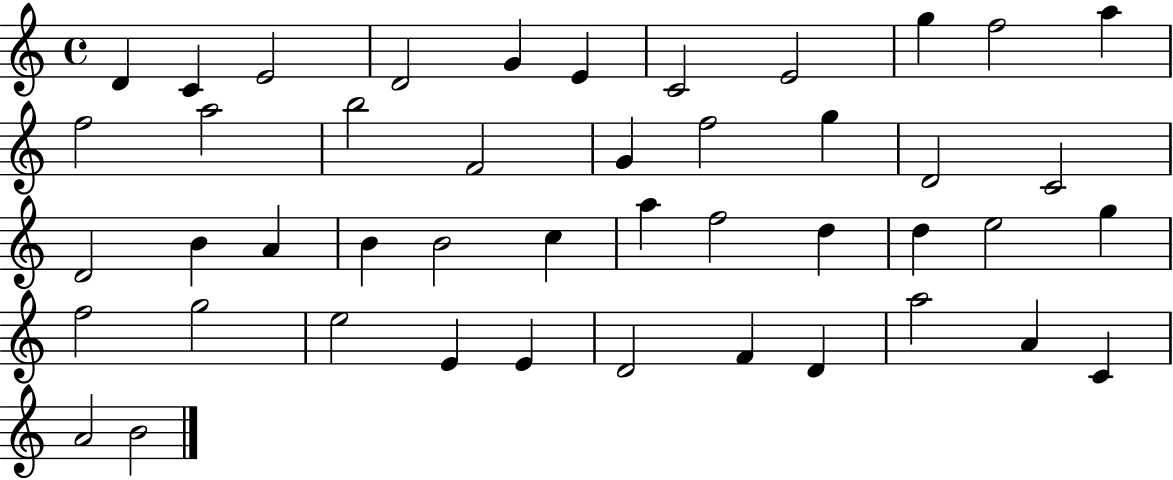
{
  \clef treble
  \time 4/4
  \defaultTimeSignature
  \key c \major
  d'4 c'4 e'2 | d'2 g'4 e'4 | c'2 e'2 | g''4 f''2 a''4 | \break f''2 a''2 | b''2 f'2 | g'4 f''2 g''4 | d'2 c'2 | \break d'2 b'4 a'4 | b'4 b'2 c''4 | a''4 f''2 d''4 | d''4 e''2 g''4 | \break f''2 g''2 | e''2 e'4 e'4 | d'2 f'4 d'4 | a''2 a'4 c'4 | \break a'2 b'2 | \bar "|."
}